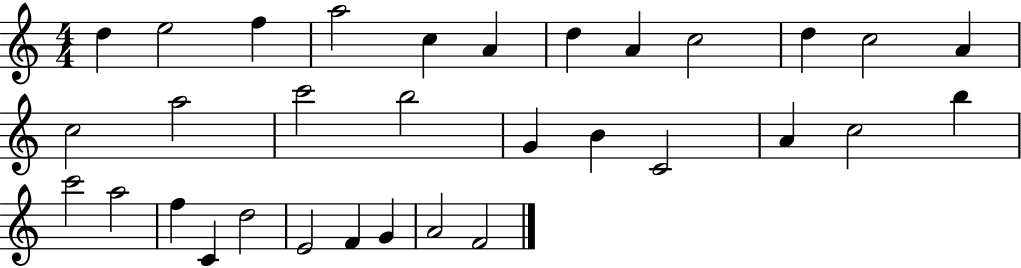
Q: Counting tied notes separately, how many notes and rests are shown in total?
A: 32